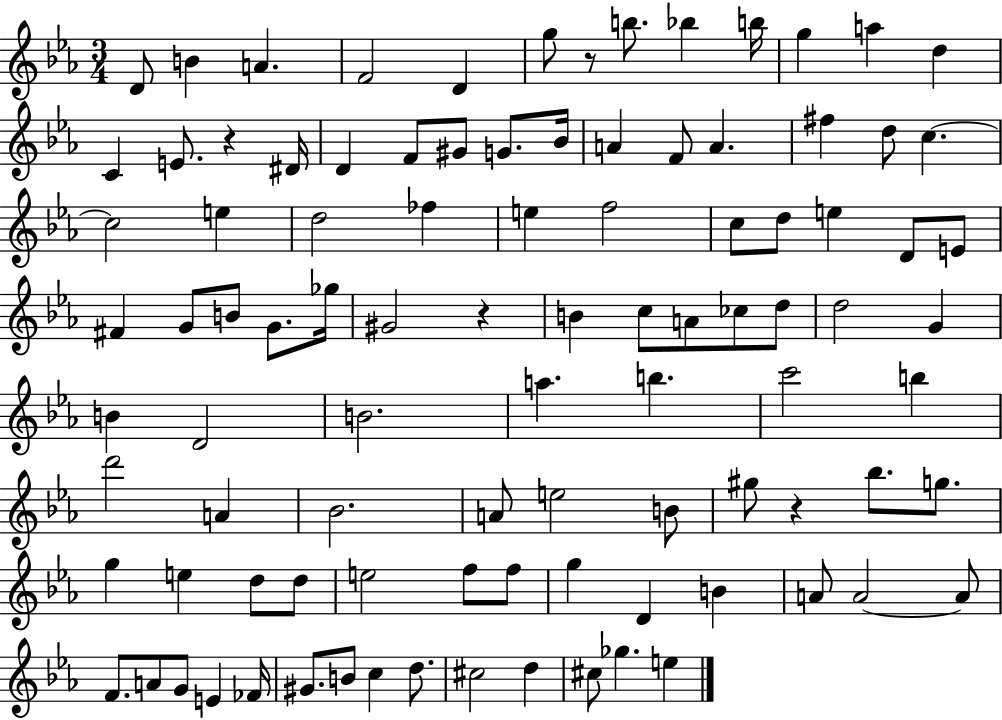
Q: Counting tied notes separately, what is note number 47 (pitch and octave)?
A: Cb5